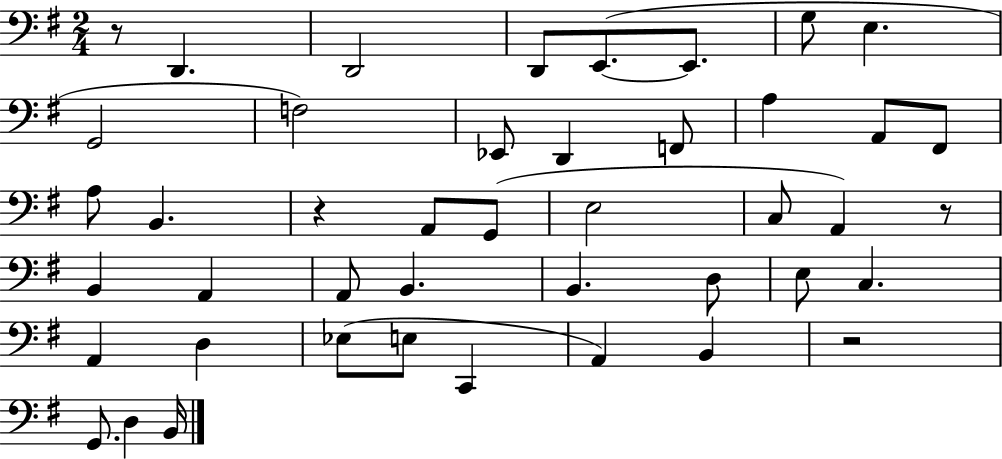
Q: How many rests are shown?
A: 4